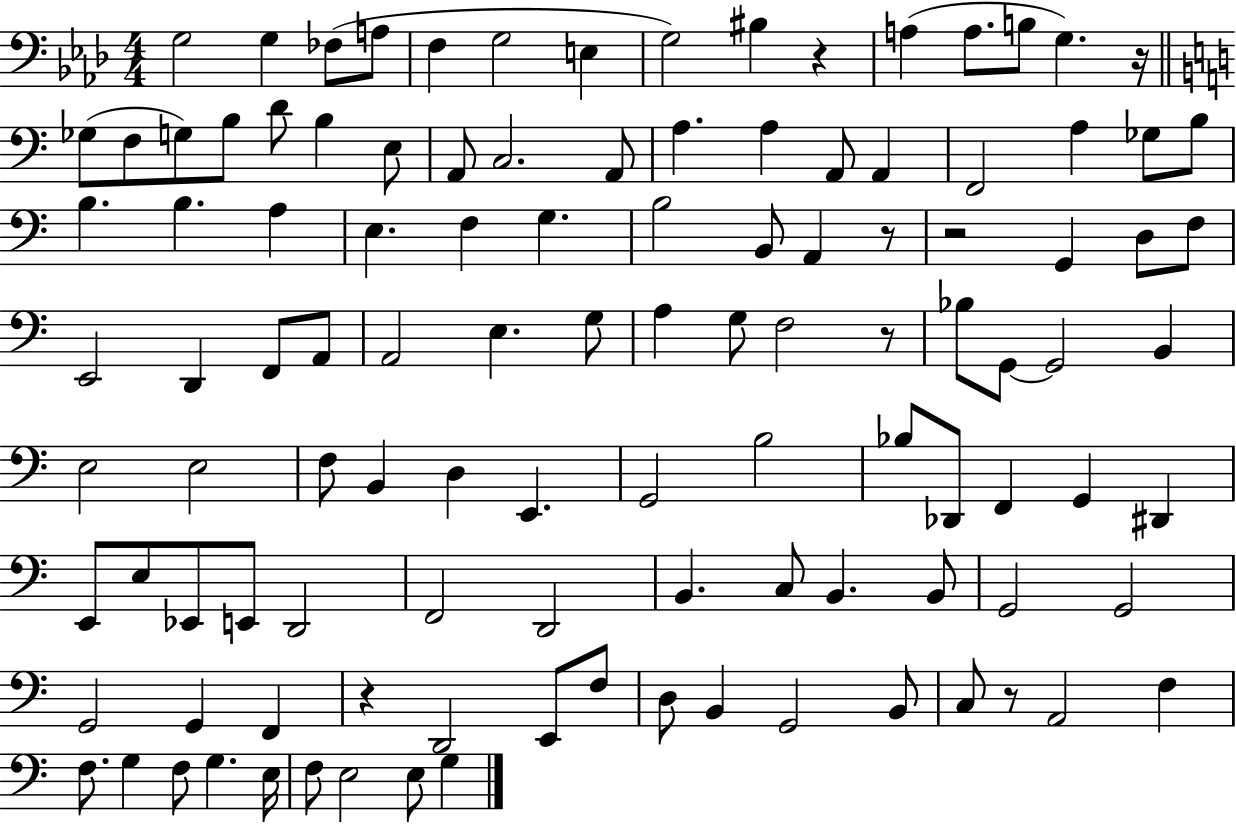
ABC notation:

X:1
T:
M:4/4
L:1/8
K:Ab clef=bass
G,4 G,2 (_F, =A, | F,2 G,4 =E,2 | G,4) ^B,2 z2 | (=A,2 =A,3/2 =B, G,3) z/2 ||
K:C clef=bass
(_G, F, =G,) B, D B,2 E, | A,, C,6 A,, | A,3 A,2 A,, A,,2 | F,,4 A,2 _G, B, |
B,3 B,3 A,2 | E,3 F,2 G,3 | B,4 B,, A,,2 z | z4 G,,2 D, F, |
E,,4 D,,2 F,, A,, | A,,4 E,3 G, | A,2 G, F,4 z | _B, G,,- G,,4 =B,,2 |
E,4 E,4 | F, B,,2 D,2 E,,3 | G,,4 B,4 | _B, _D,, F,,2 G,,2 ^D,,2 |
E,, E, _E,, =E,, D,,4 | F,,4 D,,4 | B,,3 C, B,,3 B,, | G,,4 G,,4 |
G,,4 G,,2 F,,2 | z2 D,,4 E,, F, | D, B,,2 G,,4 B,, | C, z A,,4 F,2 |
F,3/2 G,2 F, G,3 E,/2 | F, E,4 E, G,2 |]